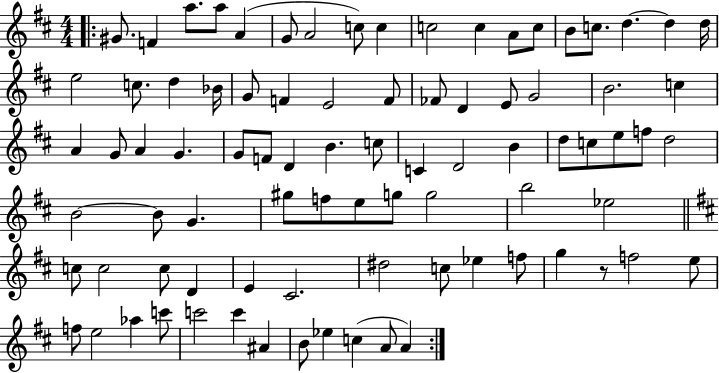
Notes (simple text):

G#4/e. F4/q A5/e. A5/e A4/q G4/e A4/h C5/e C5/q C5/h C5/q A4/e C5/e B4/e C5/e. D5/q. D5/q D5/s E5/h C5/e. D5/q Bb4/s G4/e F4/q E4/h F4/e Fb4/e D4/q E4/e G4/h B4/h. C5/q A4/q G4/e A4/q G4/q. G4/e F4/e D4/q B4/q. C5/e C4/q D4/h B4/q D5/e C5/e E5/e F5/e D5/h B4/h B4/e G4/q. G#5/e F5/e E5/e G5/e G5/h B5/h Eb5/h C5/e C5/h C5/e D4/q E4/q C#4/h. D#5/h C5/e Eb5/q F5/e G5/q R/e F5/h E5/e F5/e E5/h Ab5/q C6/e C6/h C6/q A#4/q B4/e Eb5/q C5/q A4/e A4/q